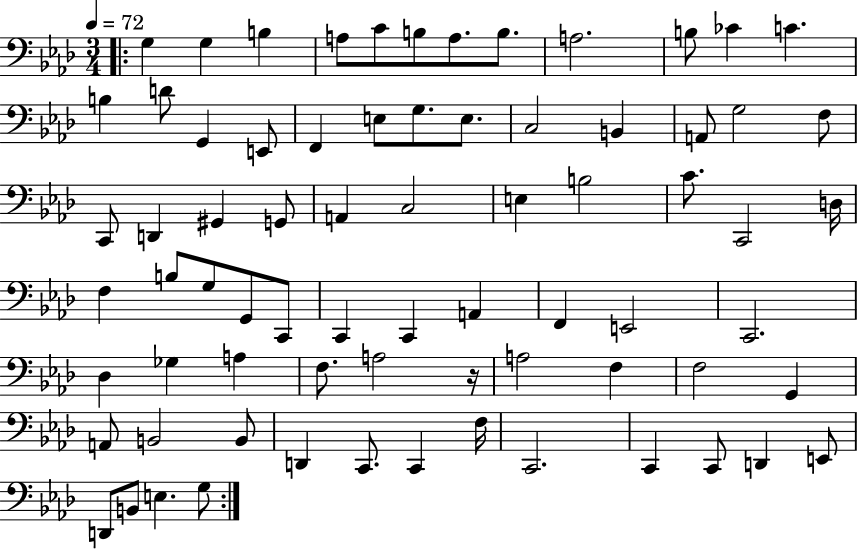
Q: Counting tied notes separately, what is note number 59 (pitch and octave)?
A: B2